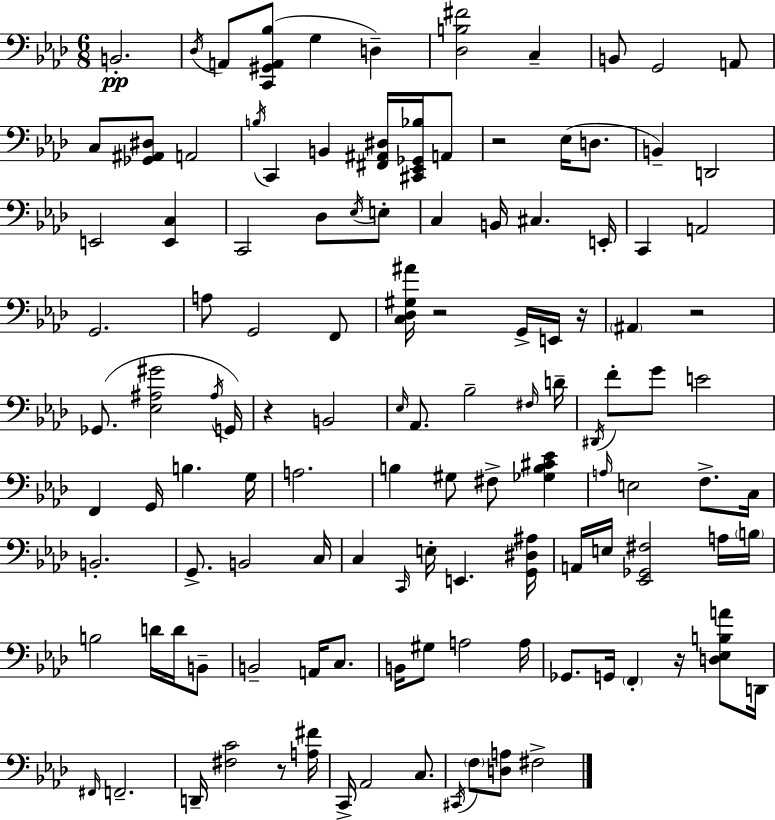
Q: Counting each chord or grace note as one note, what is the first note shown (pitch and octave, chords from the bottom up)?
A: B2